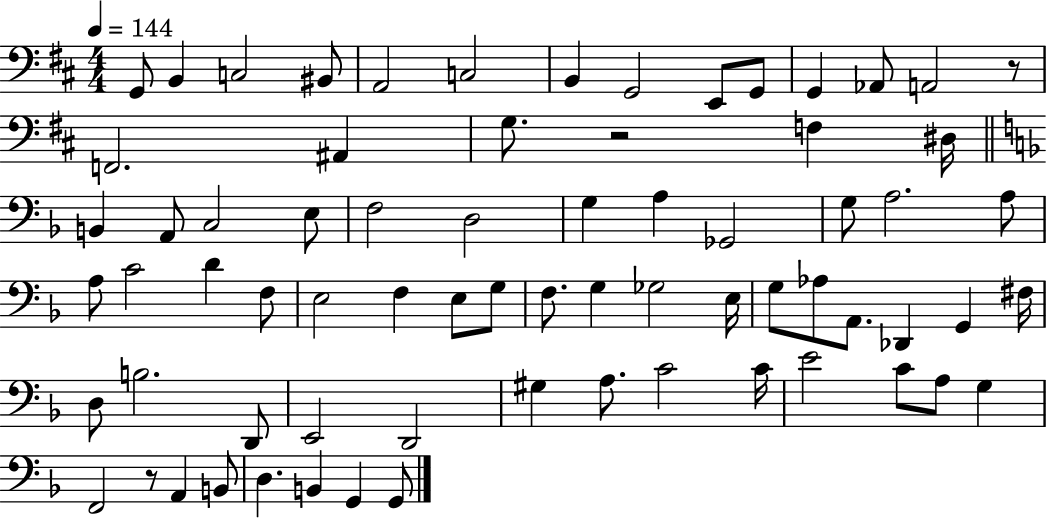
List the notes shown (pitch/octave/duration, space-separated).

G2/e B2/q C3/h B#2/e A2/h C3/h B2/q G2/h E2/e G2/e G2/q Ab2/e A2/h R/e F2/h. A#2/q G3/e. R/h F3/q D#3/s B2/q A2/e C3/h E3/e F3/h D3/h G3/q A3/q Gb2/h G3/e A3/h. A3/e A3/e C4/h D4/q F3/e E3/h F3/q E3/e G3/e F3/e. G3/q Gb3/h E3/s G3/e Ab3/e A2/e. Db2/q G2/q F#3/s D3/e B3/h. D2/e E2/h D2/h G#3/q A3/e. C4/h C4/s E4/h C4/e A3/e G3/q F2/h R/e A2/q B2/e D3/q. B2/q G2/q G2/e